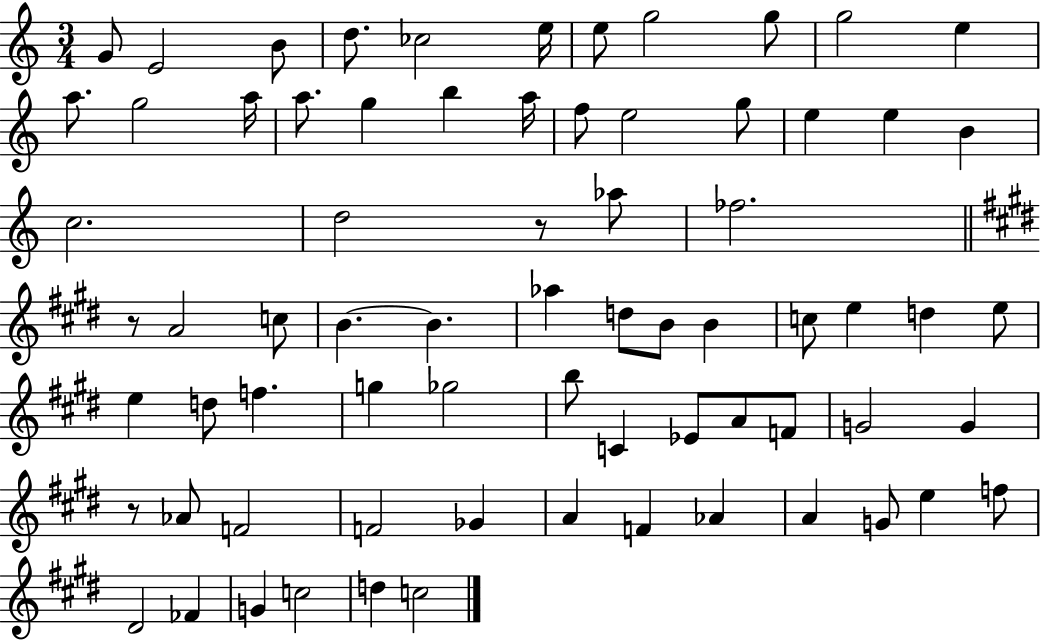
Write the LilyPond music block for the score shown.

{
  \clef treble
  \numericTimeSignature
  \time 3/4
  \key c \major
  g'8 e'2 b'8 | d''8. ces''2 e''16 | e''8 g''2 g''8 | g''2 e''4 | \break a''8. g''2 a''16 | a''8. g''4 b''4 a''16 | f''8 e''2 g''8 | e''4 e''4 b'4 | \break c''2. | d''2 r8 aes''8 | fes''2. | \bar "||" \break \key e \major r8 a'2 c''8 | b'4.~ b'4. | aes''4 d''8 b'8 b'4 | c''8 e''4 d''4 e''8 | \break e''4 d''8 f''4. | g''4 ges''2 | b''8 c'4 ees'8 a'8 f'8 | g'2 g'4 | \break r8 aes'8 f'2 | f'2 ges'4 | a'4 f'4 aes'4 | a'4 g'8 e''4 f''8 | \break dis'2 fes'4 | g'4 c''2 | d''4 c''2 | \bar "|."
}